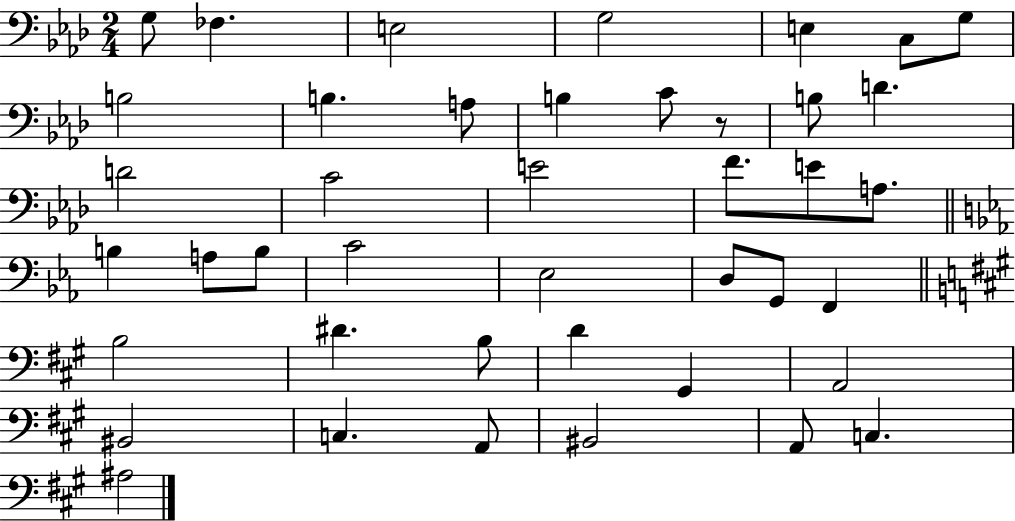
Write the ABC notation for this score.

X:1
T:
M:2/4
L:1/8
K:Ab clef=bass
G, _F,3 | =E,4 | G,4 | =E,2 C, G, |
=B,4 | =B,3 =A, | =B,2 C z | =B, =D3 |
=D4 | C4 | =E4 | F3/2 =E =A,3/2 ||
K:Eb clef=bass
=B,2 =A, =B, | C4 | E,4 | D, G,, F,,2 ||
K:A clef=bass
B,4 | ^D3 B, | D2 G,,2 | A,,4 |
^B,,4 | =C,3 A,, | ^B,,4 | A,, =C,3 |
^A,4 |]